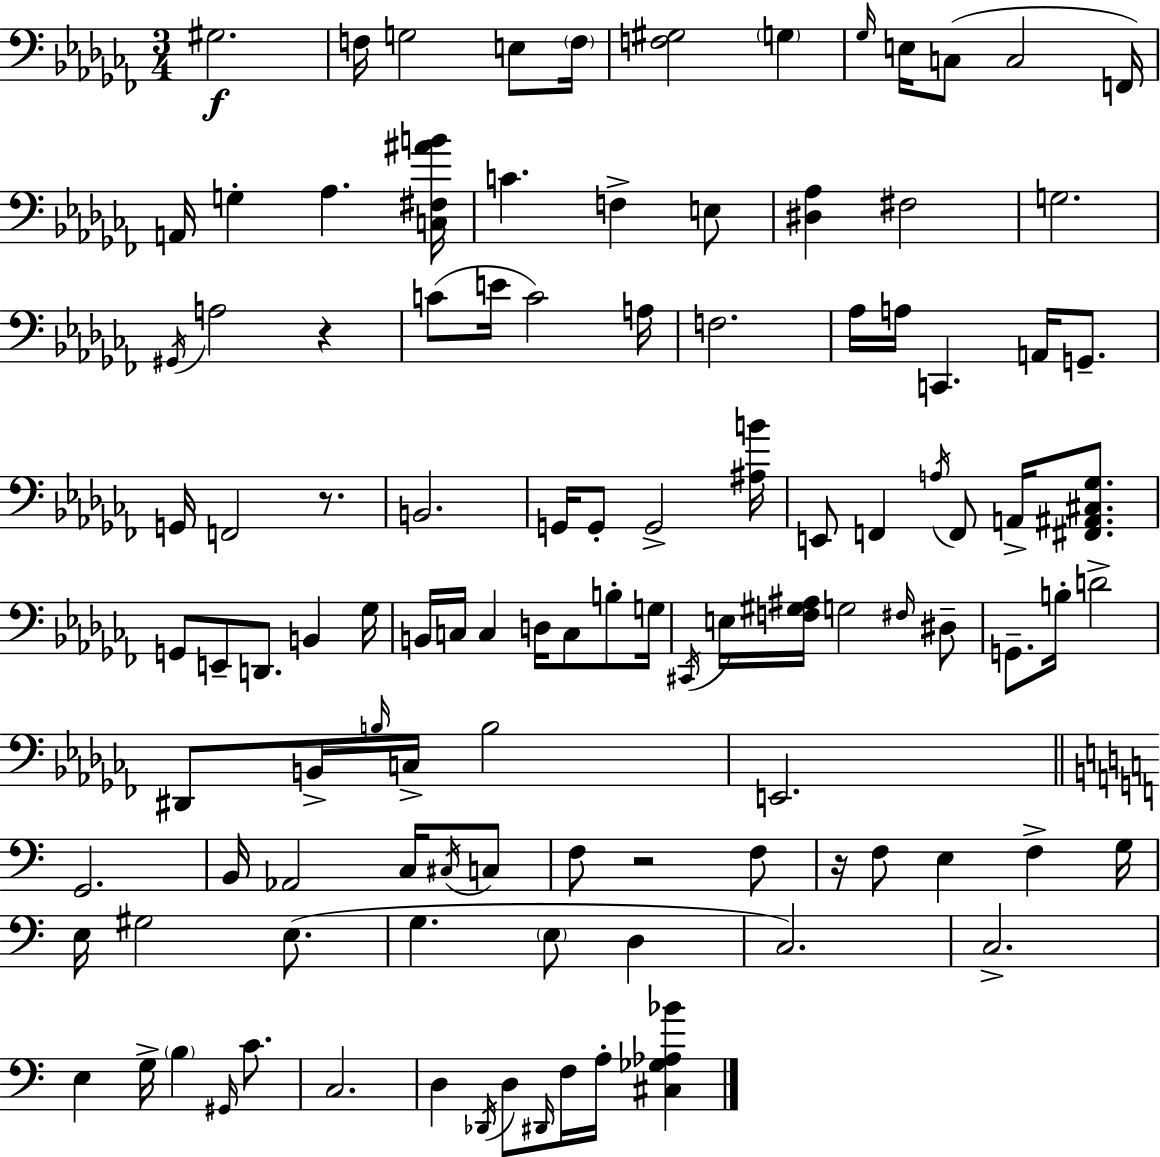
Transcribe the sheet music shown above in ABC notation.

X:1
T:
M:3/4
L:1/8
K:Abm clef=bass
!f!^G,6 | =F,/2 =G,4 =E, =F,/2 | [=F,^G,]4 =G,2 | {G,/2} =E,/2 (=C, =C,4 =F,,/2) |
=A,,/2 .=G,2 _A,3 [=C,^F,^A=B]/2 | =C3 !accent!=F,2 =E, | [^D,A,]2 ^F,4 | =G,6 |
{/^G,,/2} =A,4 z2 | (=C =E/2 =C4) =A,/2 | =F,6 | A,/2 =A,/2 =C,,3 =A,,/2 !tenuto!=G,,3/2 |
=G,,/2 =F,,4 z3/2 | =B,,6 | =G,,/2 .=G,, !accent!=G,,4 [^A,=B]/2 | =E,, =F,,2 {/=A,/2} =F,, !accent!=A,,/2 [^F,,^A,,^C,G,]3/2 |
=G,, !tenuto!=E,, =D,,3/2 =B,,2 _G,/2 | =B,,/2 =C,/2 =C,2 =D,/2 =C, .=B, =G,/2 | {/^C,,/2} =E,/2 [=F,^G,^A,]/2 =G,4 {^F,/2} !tenuto!^D, | !tenuto!=G,,3/2 .=B,/2 !accent!=D4 |
^D,, !accent!=B,,/2 {=B,/2} !accent!=C,/2 =B,4 | =E,,6 ||
K:C clef=bass
G,,6 | B,,/2 _A,,4 C,/2 {/^C,/2} =C, | F, z4 F, | z/2 F, E,2 !accent!F,2 G,/2 |
E,/2 ^G,4 (E,3/2 | G,3 E, D,2 | C,6) | !accent!C,6 |
E,2 !accent!G,/2 B,2 {^G,,/2} C3/2 | C,6 | D,2 {/_D,,/2} =D, {^D,,/2} F,/2 .A,/2 [^C,_G,_A,_B]2 |]